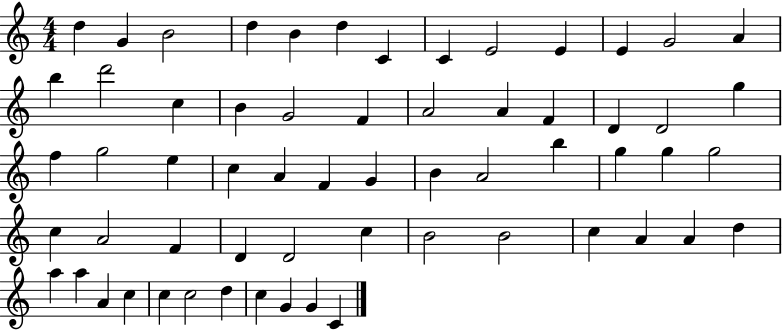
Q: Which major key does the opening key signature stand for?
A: C major